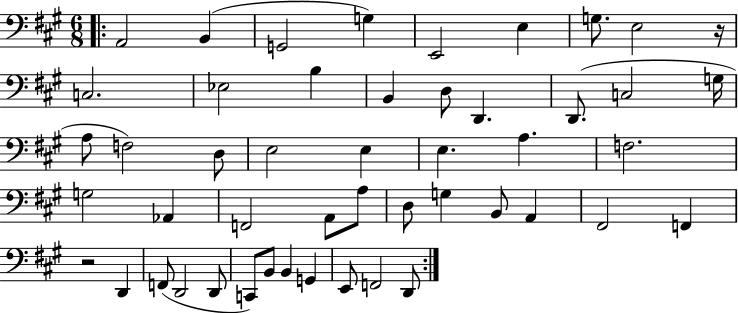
A2/h B2/q G2/h G3/q E2/h E3/q G3/e. E3/h R/s C3/h. Eb3/h B3/q B2/q D3/e D2/q. D2/e. C3/h G3/s A3/e F3/h D3/e E3/h E3/q E3/q. A3/q. F3/h. G3/h Ab2/q F2/h A2/e A3/e D3/e G3/q B2/e A2/q F#2/h F2/q R/h D2/q F2/e D2/h D2/e C2/e B2/e B2/q G2/q E2/e F2/h D2/e